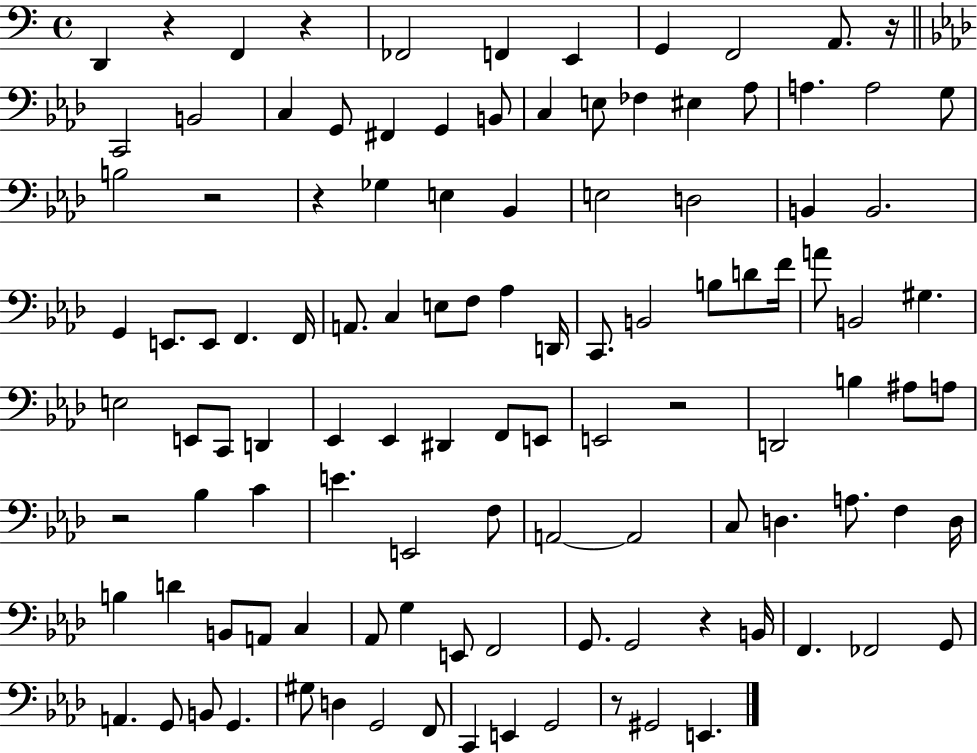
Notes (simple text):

D2/q R/q F2/q R/q Fb2/h F2/q E2/q G2/q F2/h A2/e. R/s C2/h B2/h C3/q G2/e F#2/q G2/q B2/e C3/q E3/e Fb3/q E#3/q Ab3/e A3/q. A3/h G3/e B3/h R/h R/q Gb3/q E3/q Bb2/q E3/h D3/h B2/q B2/h. G2/q E2/e. E2/e F2/q. F2/s A2/e. C3/q E3/e F3/e Ab3/q D2/s C2/e. B2/h B3/e D4/e F4/s A4/e B2/h G#3/q. E3/h E2/e C2/e D2/q Eb2/q Eb2/q D#2/q F2/e E2/e E2/h R/h D2/h B3/q A#3/e A3/e R/h Bb3/q C4/q E4/q. E2/h F3/e A2/h A2/h C3/e D3/q. A3/e. F3/q D3/s B3/q D4/q B2/e A2/e C3/q Ab2/e G3/q E2/e F2/h G2/e. G2/h R/q B2/s F2/q. Fb2/h G2/e A2/q. G2/e B2/e G2/q. G#3/e D3/q G2/h F2/e C2/q E2/q G2/h R/e G#2/h E2/q.